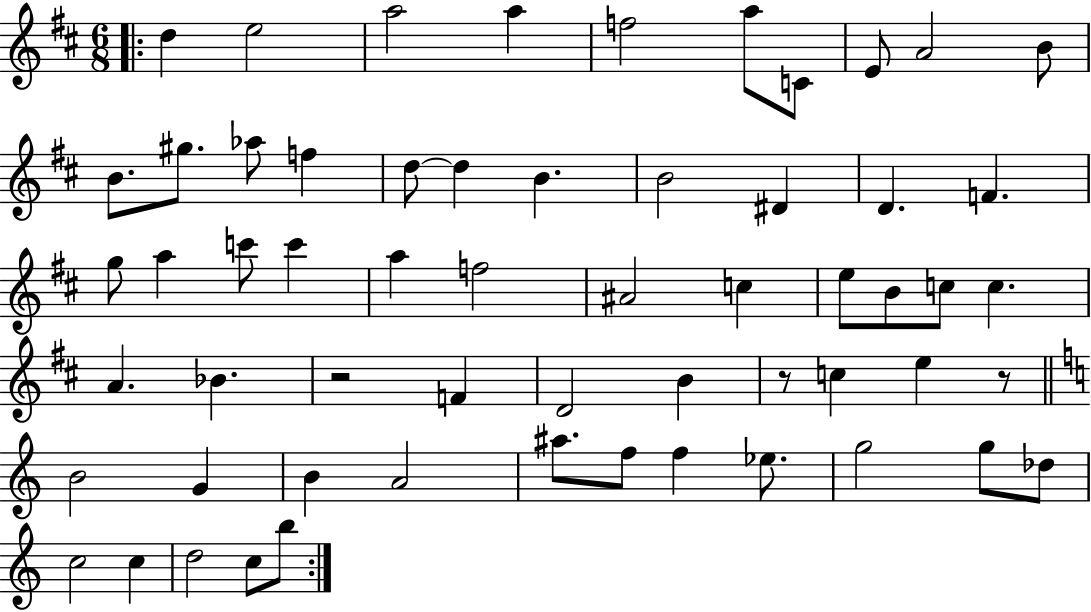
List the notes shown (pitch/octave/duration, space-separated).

D5/q E5/h A5/h A5/q F5/h A5/e C4/e E4/e A4/h B4/e B4/e. G#5/e. Ab5/e F5/q D5/e D5/q B4/q. B4/h D#4/q D4/q. F4/q. G5/e A5/q C6/e C6/q A5/q F5/h A#4/h C5/q E5/e B4/e C5/e C5/q. A4/q. Bb4/q. R/h F4/q D4/h B4/q R/e C5/q E5/q R/e B4/h G4/q B4/q A4/h A#5/e. F5/e F5/q Eb5/e. G5/h G5/e Db5/e C5/h C5/q D5/h C5/e B5/e